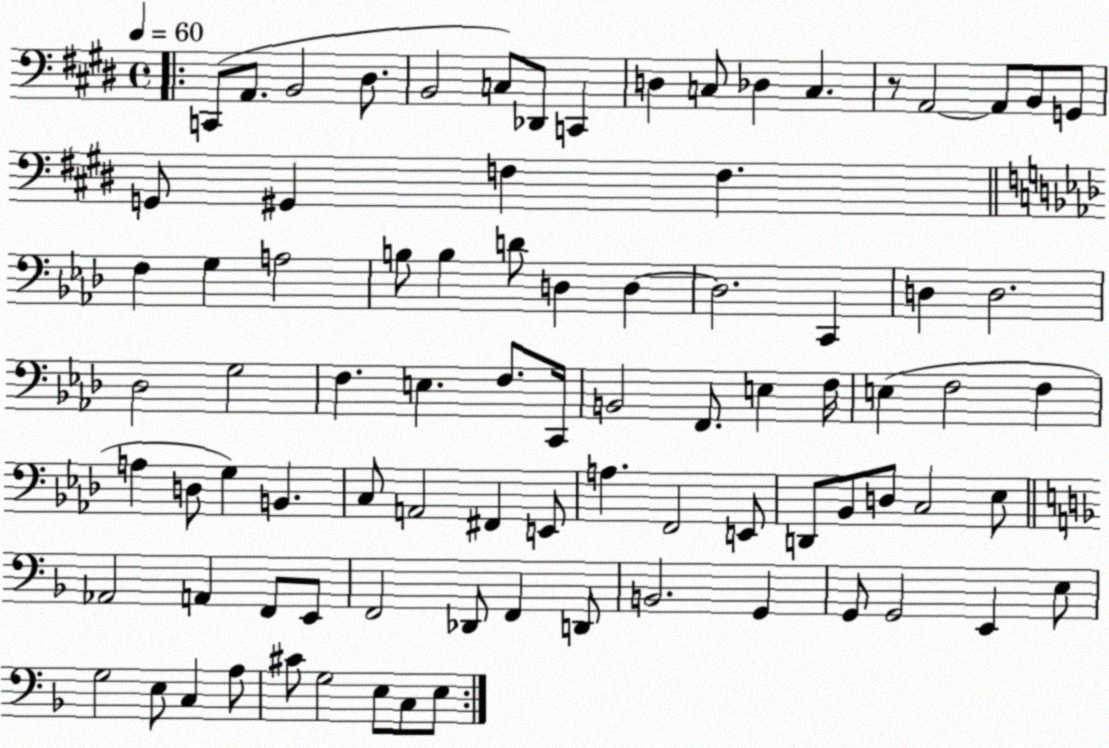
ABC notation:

X:1
T:
M:C
L:1/8
Q:1/4=60
K:E clef=bass
|: (=C,, A,,3/2 B,,4 D,3/2 | B,,4 =C,) _D,, =C,,2 | =D,2 =C, _D,2 =C,3 | z A,,4- A,, B,, =G,, |
=G,, ^G,,2 =F,2 =F,3 ||
K:Ab clef=bass
F,2 G,2 =A,4 | =B, =B,2 =D =D,2 =D,2- | =D,6 C,,2 | =D,2 =D,6 |
D,4 G,4 | F,3 =E,3 F,3/2 C,,/2 | =B,,4 F,,3/2 =E,2 F,/2 | (=E,2 F,4 F,2 |
=A,2 =D, G,2) =B,,3 | C, =A,,4 ^F,,2 =E,, | =A,3 F,,4 =E,, | =D,, B,, =D, C,4 E, ||
K:F clef=bass
_A,,4 =A,,2 F,, E,, | F,,4 _D,, F,,2 =D,, | =B,,6 G,,2 | G,, G,,4 E,,2 E, |
G,4 E, C,2 A, | ^C G,4 E, =C, E, :|